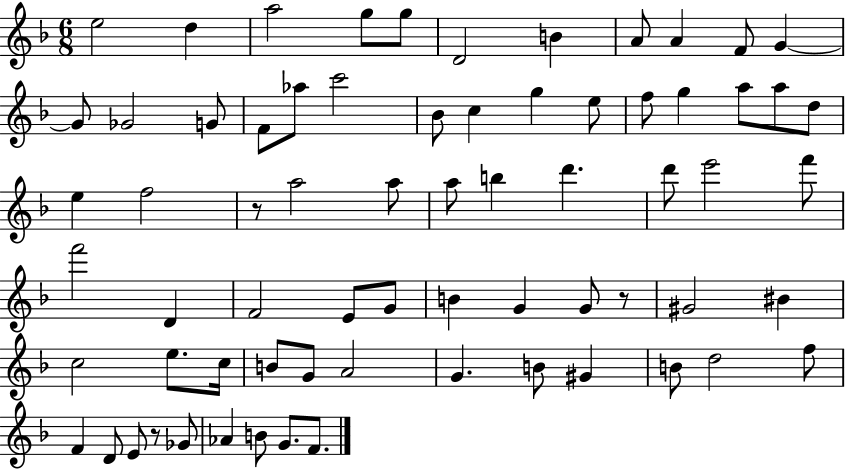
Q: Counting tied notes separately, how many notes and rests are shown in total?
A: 69